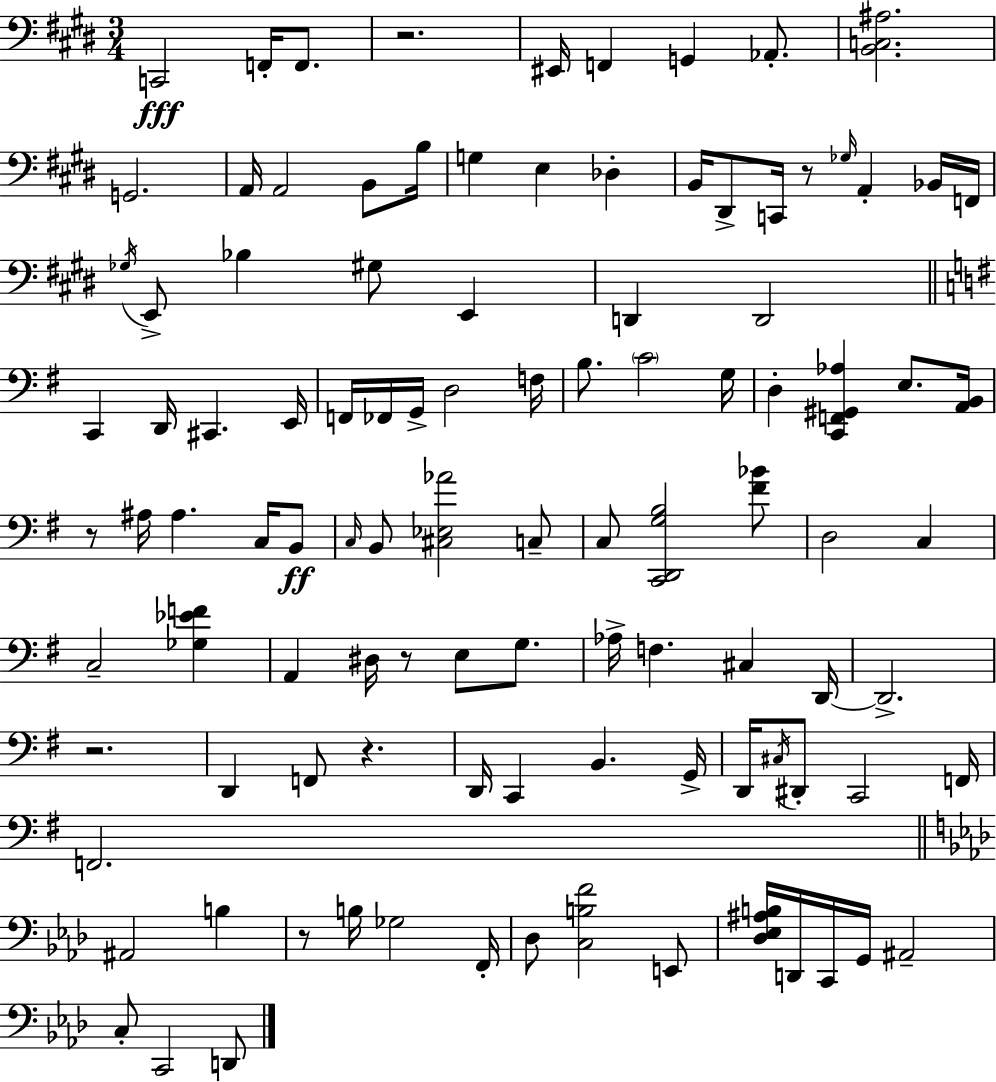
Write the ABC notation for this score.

X:1
T:
M:3/4
L:1/8
K:E clef=bass
!fff!=C,,4 .=F,,/2 =F,,3/2 | z6 | ^E,,/2 =F,,2 =G,,2 ._A,,3/2 | [B,,=C,^A,]6 |
=G,,6 | A,,/2 A,,4 B,, B,/2 | =G,2 E,2 ._D,2 | B,,/2 !accent!D,, =C,,/2 z {_G,/2} .A,,2 _B,,/2 =F,,/2 |
{/_G,/2} !accent!E,, _B,2 ^G, E,,2 | =D,,2 =D,,4 ||
K:G clef=bass
C,,2 D,,/2 ^C,,3 E,,/2 | =F,,/2 _F,,/2 !accent!G,,/2 D,4 =F,/2 | B,3/2 C4 G,/2 | .D,2 [C,,=F,,^G,,_A,]2 E,3/2 [=A,,B,,]/2 |
z ^A,/2 ^A,3 C,/2 !ff!B,, | {C,/2} B,, [^C,_E,_A]4 !tenuto!=C, | C, [C,,D,,G,B,]4 [F_B] | D,4 C,2 |
!tenuto!C,4 [_G,_E=F]2 | A,,2 ^D,/2 z E, G,3/2 | !accent!_A,/2 =F,3 ^C,2 D,,/2- | !accent!D,,6 |
z6 | D,,2 =F,, z3 | D,,/2 C,,2 B,,3 !accent!G,,/2 | D,,/2 {/^C,/2} .^D,, =C,,4 =F,,/2 |
=F,,6 ||
K:Fm clef=bass
^A,,4 =B,2 | z =B,/2 _G,4 .F,,/2 | D, [C,=B,F]4 =E,, | [D,E,^A,=B,]/2 =D,,/2 C,,/2 G,,/2 !tenuto!^A,,4 |
.C, C,,4 =D,, |]